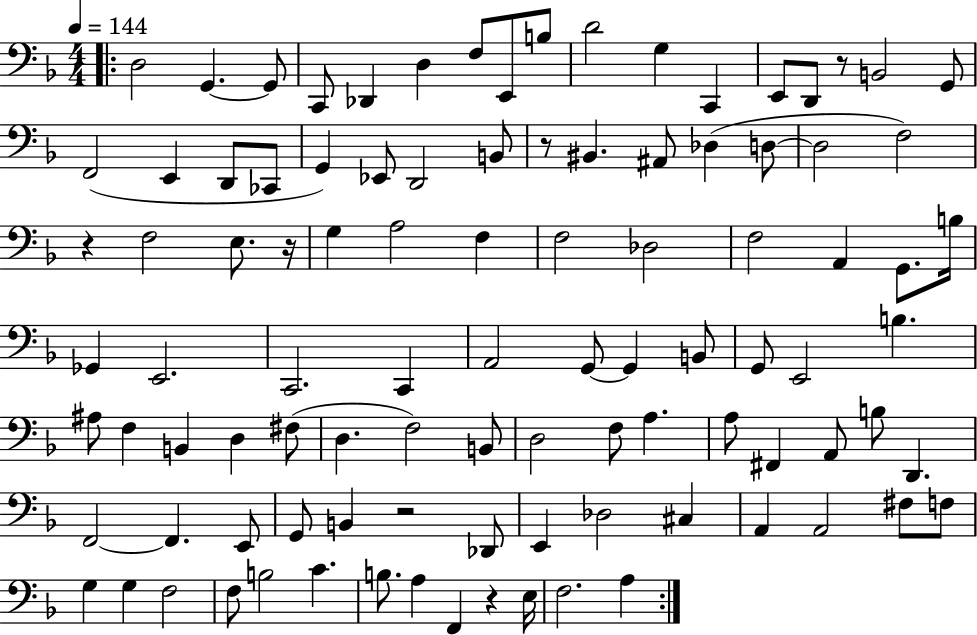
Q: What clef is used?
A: bass